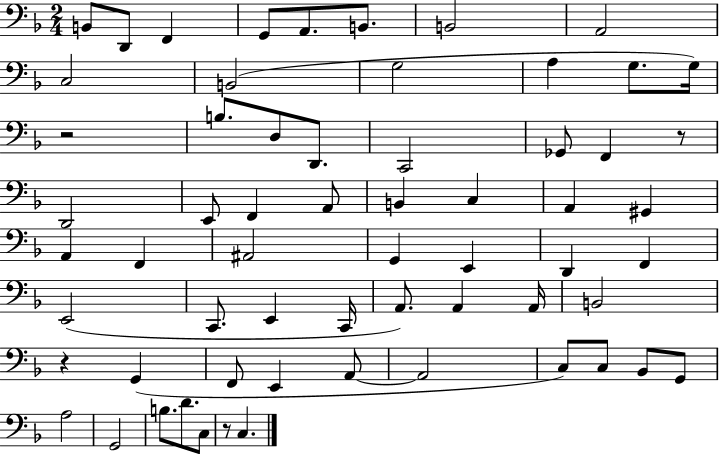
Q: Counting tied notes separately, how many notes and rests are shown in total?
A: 62